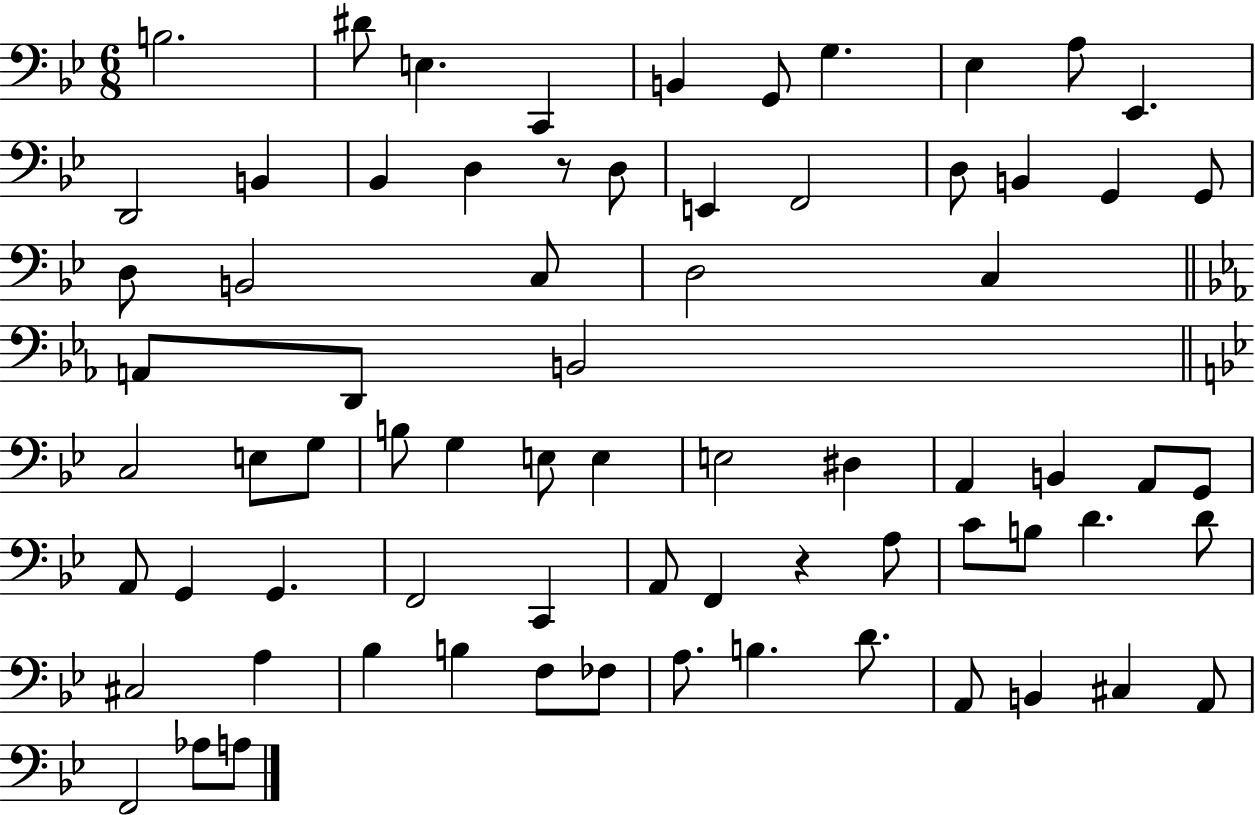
X:1
T:
M:6/8
L:1/8
K:Bb clef=bass
=B,6 | ^D =E,3 C,,2 | =B,,2 G,, G,3 | E,2 A, E,,3 |
D,,4 =B,,2 | B,,2 D,2 z D, | =E,,2 F,,4 | D, =B,,2 G,,2 G,, |
D, =B,,4 C, | D,4 C,2 ||
K:Cm clef=bass
=A,, D,, =B,,4 ||
K:Gm clef=bass
C,4 =E, G, | =B, G,2 =E, =E,2 | =E,4 ^D,2 | A,,2 =B,,2 A,, G,, |
A,, G,,2 G,,3 | F,,4 C,,2 | A,, F,,2 z2 A, | C =B, D3 D |
^C,4 A,2 | B,2 =B,2 F, _F, | A,3/2 =B,3 D3/2 | A,, =B,,2 ^C,2 A,, |
F,,4 _A, =A, |]